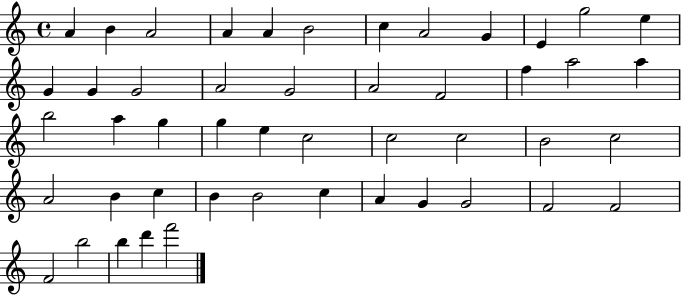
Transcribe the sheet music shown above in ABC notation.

X:1
T:
M:C
L:1/8
K:C
A2 B2 A4 | A2 A2 B4 | c2 A4 G2 | E2 g4 e2 |
G2 G2 G4 | A4 G4 | A4 F4 | f2 a4 a2 |
b4 a2 g2 | g2 e2 c4 | c4 c4 | B4 c4 |
A4 B2 c2 | B2 B4 c2 | A2 G2 G4 | F4 F4 |
F4 b4 | b2 d'2 f'4 |]